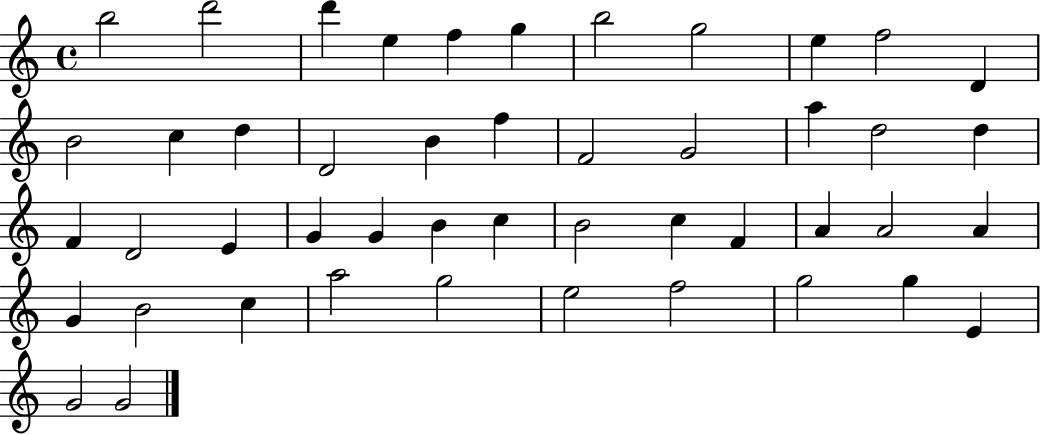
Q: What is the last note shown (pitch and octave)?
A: G4